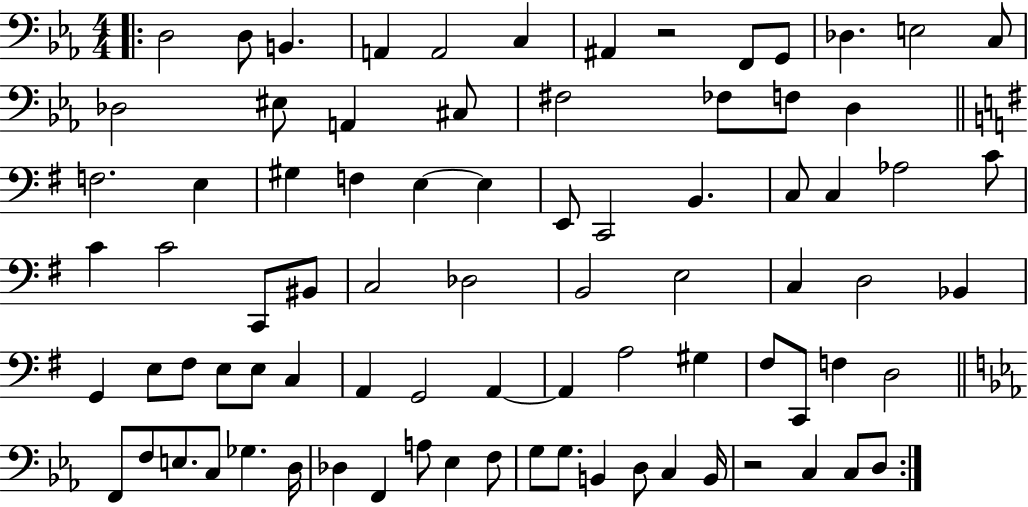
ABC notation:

X:1
T:
M:4/4
L:1/8
K:Eb clef=bass
|: D,4 D, =B,,3 | =A,,2 =A,,4 C,2 | ^A,,2 z4 F,, G,, | _D,3 =E,4 C, |
_D,4 ^E, =A,,2 ^C, | ^F,4 _F, =F, D,2 ||
K:Em clef=bass
=F,6 E,2 | ^G,2 =F,2 E,2- E,2 | E,, C,,4 B,,3 | C, C,2 _A,4 C |
C2 C4 C,, ^B,, | C,4 _D,4 | B,,4 E,4 | C,2 D,4 _B,,2 |
G,,2 E, F, E, E, C,2 | A,,2 G,,4 A,,2- | A,,2 A,4 ^G,2 | F, C,, =F,2 D,4 ||
K:Eb clef=bass
F,, F, =E,3/2 C, _G,3 D,/2 | _D,2 F,,2 =A, E,2 F, | G, G,3/2 =B,,2 D, C,2 =B,,/2 | z4 C,2 C, D, :|